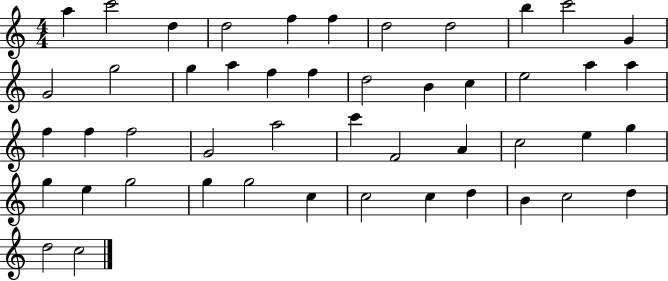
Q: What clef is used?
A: treble